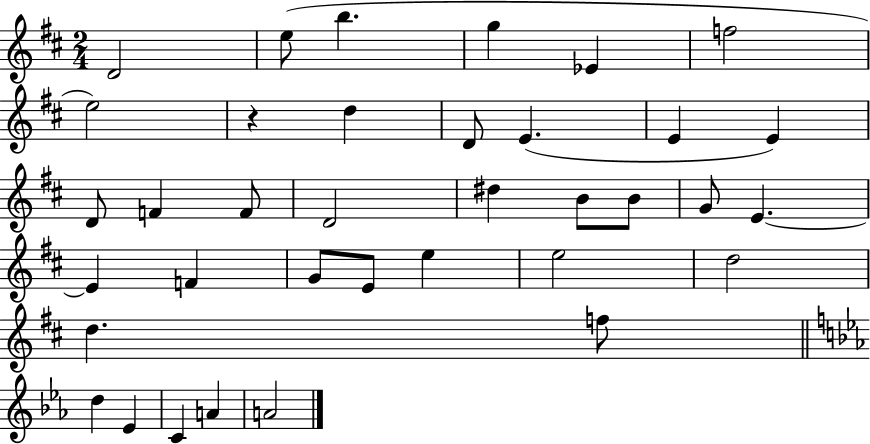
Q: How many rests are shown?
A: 1